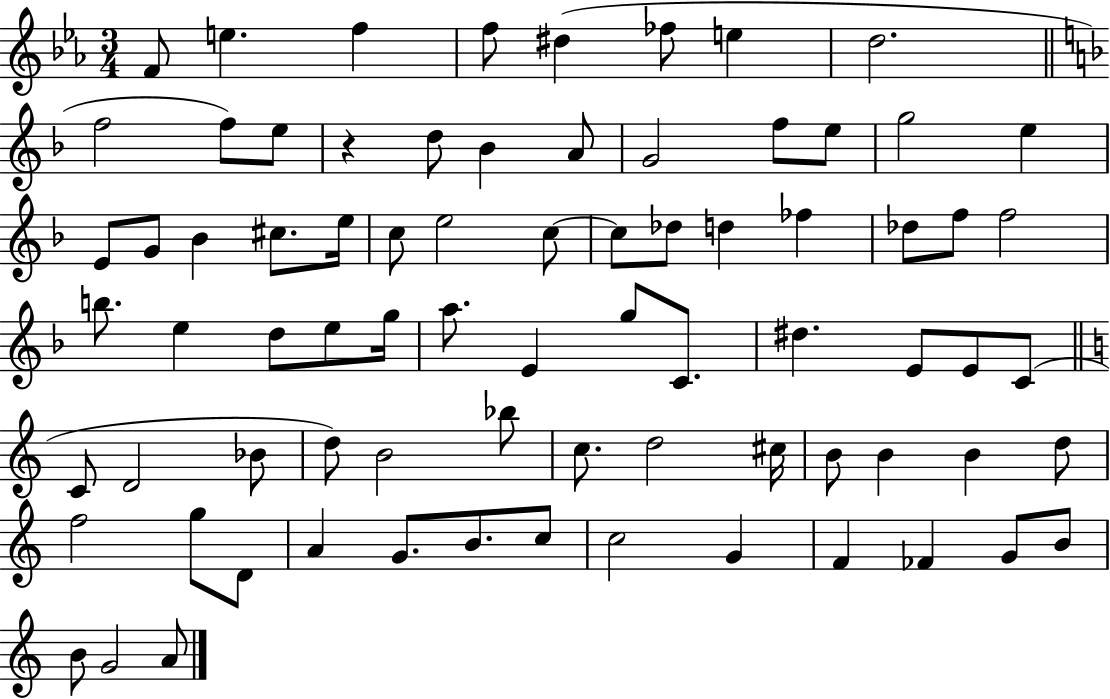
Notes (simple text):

F4/e E5/q. F5/q F5/e D#5/q Fb5/e E5/q D5/h. F5/h F5/e E5/e R/q D5/e Bb4/q A4/e G4/h F5/e E5/e G5/h E5/q E4/e G4/e Bb4/q C#5/e. E5/s C5/e E5/h C5/e C5/e Db5/e D5/q Fb5/q Db5/e F5/e F5/h B5/e. E5/q D5/e E5/e G5/s A5/e. E4/q G5/e C4/e. D#5/q. E4/e E4/e C4/e C4/e D4/h Bb4/e D5/e B4/h Bb5/e C5/e. D5/h C#5/s B4/e B4/q B4/q D5/e F5/h G5/e D4/e A4/q G4/e. B4/e. C5/e C5/h G4/q F4/q Fb4/q G4/e B4/e B4/e G4/h A4/e